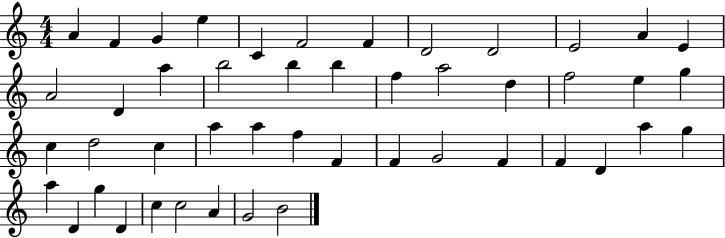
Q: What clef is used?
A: treble